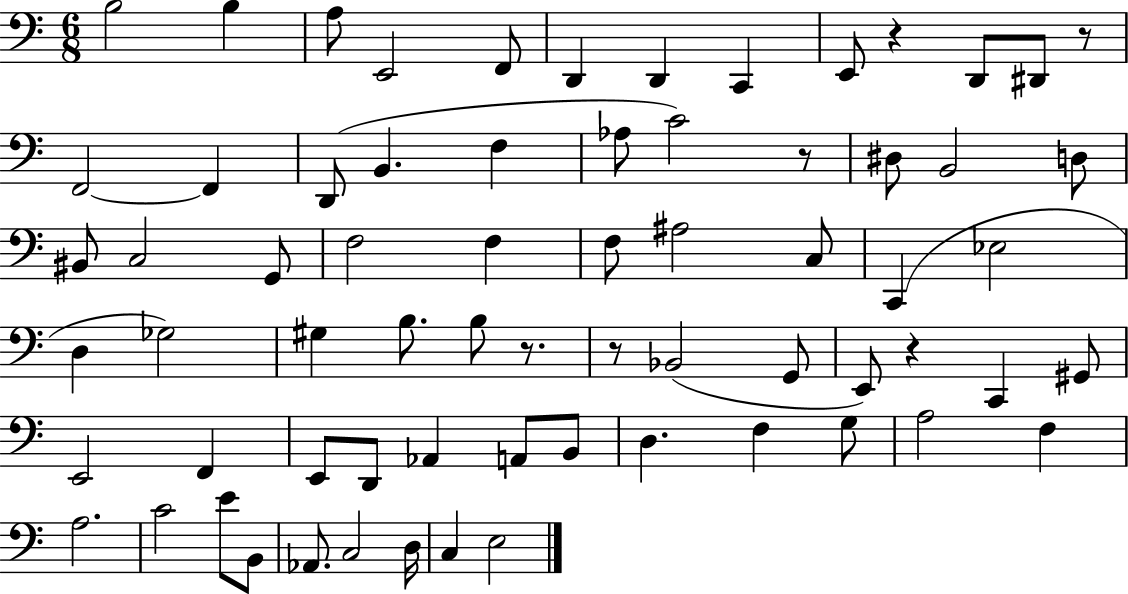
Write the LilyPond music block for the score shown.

{
  \clef bass
  \numericTimeSignature
  \time 6/8
  \key c \major
  b2 b4 | a8 e,2 f,8 | d,4 d,4 c,4 | e,8 r4 d,8 dis,8 r8 | \break f,2~ f,4 | d,8( b,4. f4 | aes8 c'2) r8 | dis8 b,2 d8 | \break bis,8 c2 g,8 | f2 f4 | f8 ais2 c8 | c,4( ees2 | \break d4 ges2) | gis4 b8. b8 r8. | r8 bes,2( g,8 | e,8) r4 c,4 gis,8 | \break e,2 f,4 | e,8 d,8 aes,4 a,8 b,8 | d4. f4 g8 | a2 f4 | \break a2. | c'2 e'8 b,8 | aes,8. c2 d16 | c4 e2 | \break \bar "|."
}